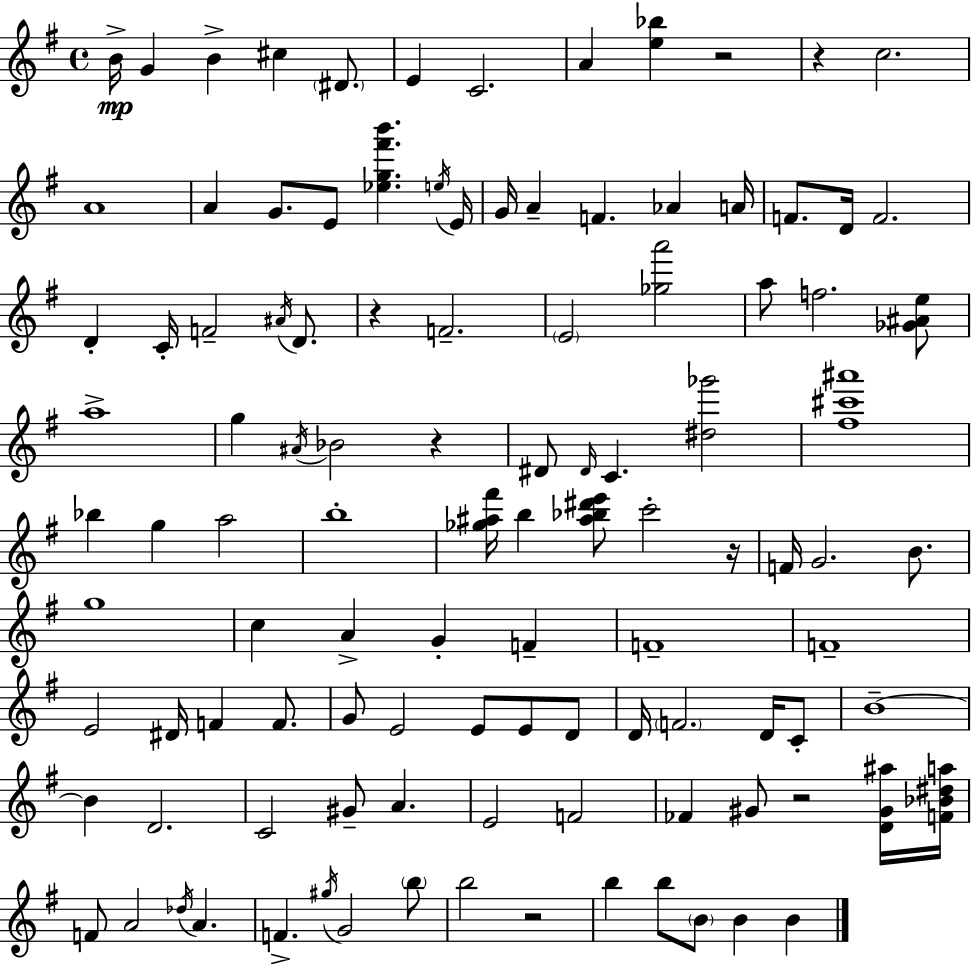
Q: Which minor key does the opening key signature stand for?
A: E minor